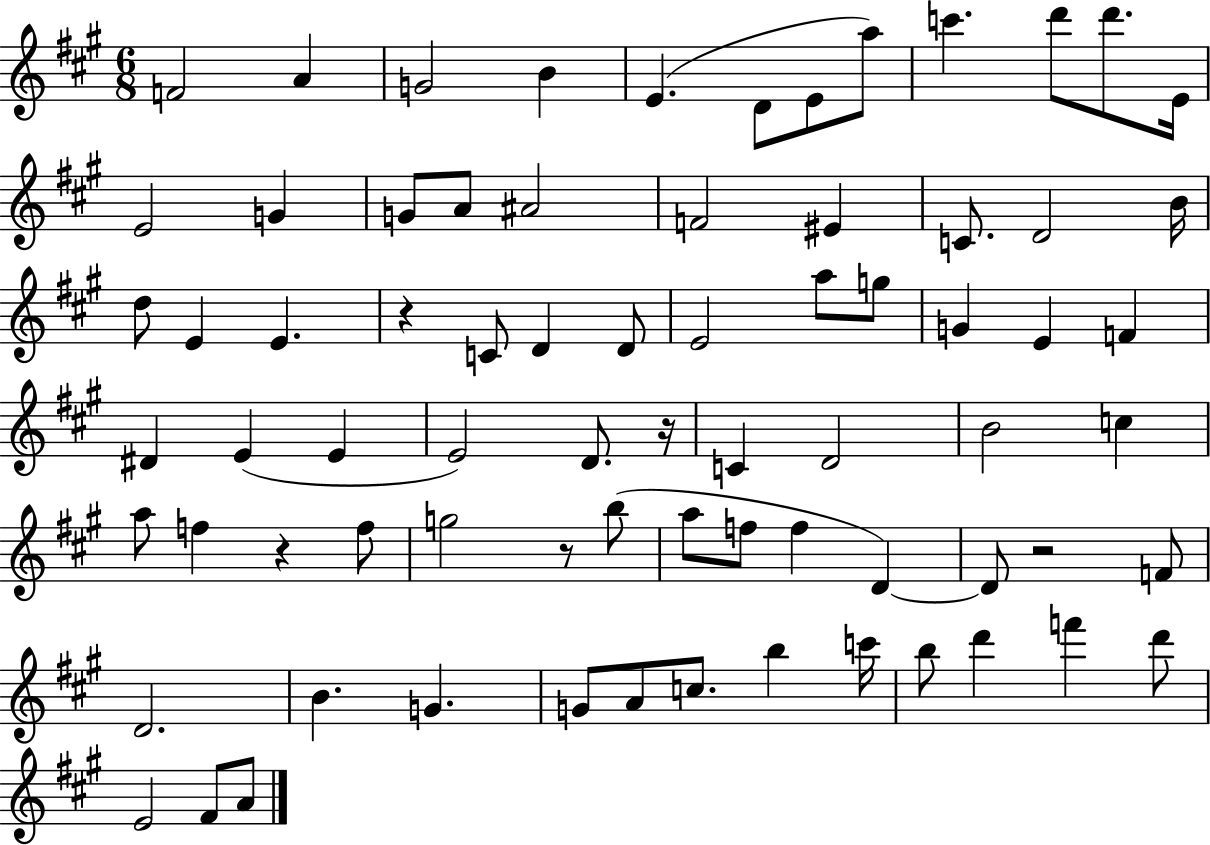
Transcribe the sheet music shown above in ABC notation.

X:1
T:
M:6/8
L:1/8
K:A
=F4 A2 | =G4 B2 | (E3 D E a) | =c'3 d' d'3/2 E/2 |
E4 =G2 | =G A ^A4 | =F4 ^E2 | =C3/2 D4 B/2 |
d E2 E3 | z2 =C D2 D | E4 a =g | =G2 E2 =F2 |
^D2 (E2 E2 | E4) D3/2 z/2 | =C2 D4 | B4 =c2 |
a =f2 z2 =f | =g4 z (b | a =f =f2 D2-) | D z4 =F |
D6 | B3 =G3 | =G A =c3/2 b2 =c'/2 | b d'2 =f'2 d' |
E4 F A |]